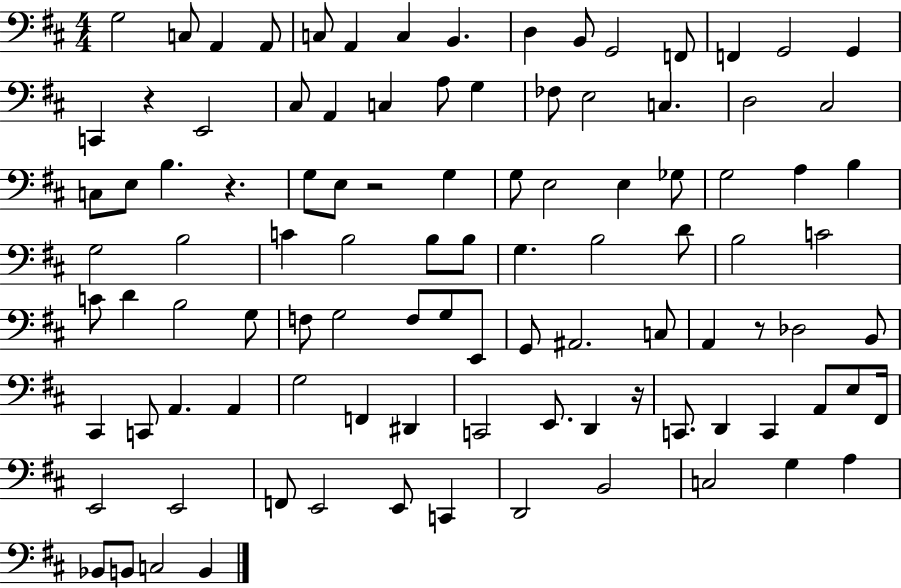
X:1
T:
M:4/4
L:1/8
K:D clef=bass
G,4 =C, A,,2 A,, | =C, A,,2 =C,2 B,,3 | D,2 B,, G,,4 =F,, | =F,,2 G,,4 G,,2 |
=C,,2 z2 E,,4 | C, A,,2 =C,2 A, G,2 | _F, E,4 =C,3 | D,4 C,4 |
=C, E, B,3 z3 | G, E, z4 G,2 | G, E,4 E,2 _G, | G,4 A,2 B,2 |
G,4 B,4 | =C2 B,4 B, B, | G,3 B,4 D | B,4 =C4 |
=C D2 B,4 G, | =F, G,4 =F, G, E,, | G,, ^A,,6 =C, | A,,2 z _D,4 B,, |
C,,2 =C,, A,,3 A,,2 | G,4 =F,,2 ^D,,2 | =C,,4 E,,3/2 D,,2 z/2 | =C,,3/2 D,,2 =C,,2 A,, E, F,,/2 |
E,,4 E,,4 | =F,, E,,4 E,, =C,,2 | D,,4 B,,4 | =C,4 G,2 A,2 |
_B,, =B,, =C,4 =B,,2 |]